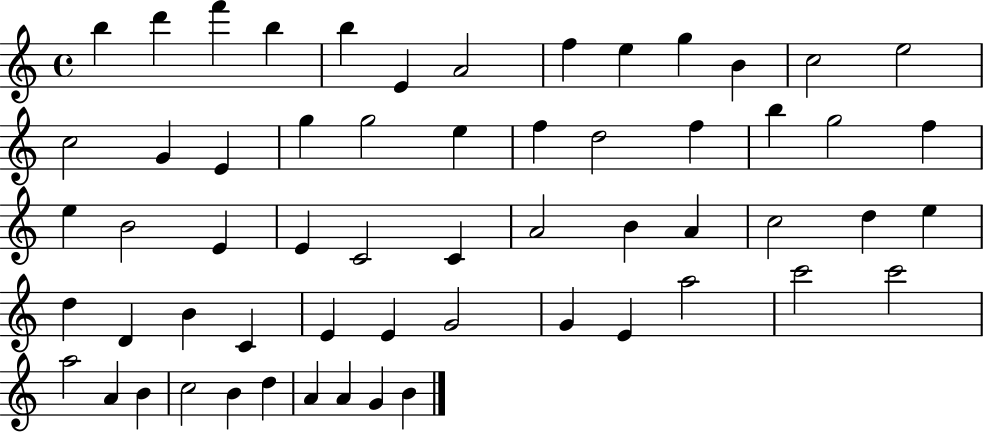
{
  \clef treble
  \time 4/4
  \defaultTimeSignature
  \key c \major
  b''4 d'''4 f'''4 b''4 | b''4 e'4 a'2 | f''4 e''4 g''4 b'4 | c''2 e''2 | \break c''2 g'4 e'4 | g''4 g''2 e''4 | f''4 d''2 f''4 | b''4 g''2 f''4 | \break e''4 b'2 e'4 | e'4 c'2 c'4 | a'2 b'4 a'4 | c''2 d''4 e''4 | \break d''4 d'4 b'4 c'4 | e'4 e'4 g'2 | g'4 e'4 a''2 | c'''2 c'''2 | \break a''2 a'4 b'4 | c''2 b'4 d''4 | a'4 a'4 g'4 b'4 | \bar "|."
}